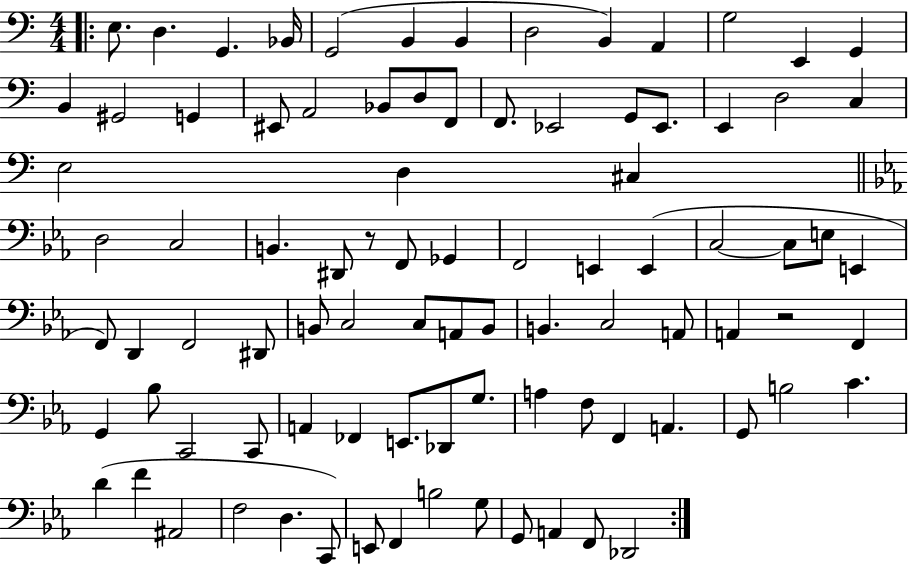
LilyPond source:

{
  \clef bass
  \numericTimeSignature
  \time 4/4
  \key c \major
  \repeat volta 2 { \bar ".|:" e8. d4. g,4. bes,16 | g,2( b,4 b,4 | d2 b,4) a,4 | g2 e,4 g,4 | \break b,4 gis,2 g,4 | eis,8 a,2 bes,8 d8 f,8 | f,8. ees,2 g,8 ees,8. | e,4 d2 c4 | \break e2 d4 cis4 | \bar "||" \break \key c \minor d2 c2 | b,4. dis,8 r8 f,8 ges,4 | f,2 e,4 e,4( | c2~ c8 e8 e,4 | \break f,8) d,4 f,2 dis,8 | b,8 c2 c8 a,8 b,8 | b,4. c2 a,8 | a,4 r2 f,4 | \break g,4 bes8 c,2 c,8 | a,4 fes,4 e,8. des,8 g8. | a4 f8 f,4 a,4. | g,8 b2 c'4. | \break d'4( f'4 ais,2 | f2 d4. c,8) | e,8 f,4 b2 g8 | g,8 a,4 f,8 des,2 | \break }
}